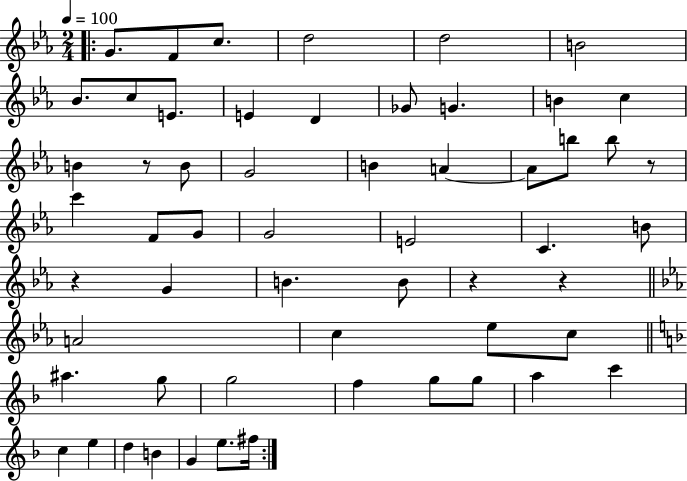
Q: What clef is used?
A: treble